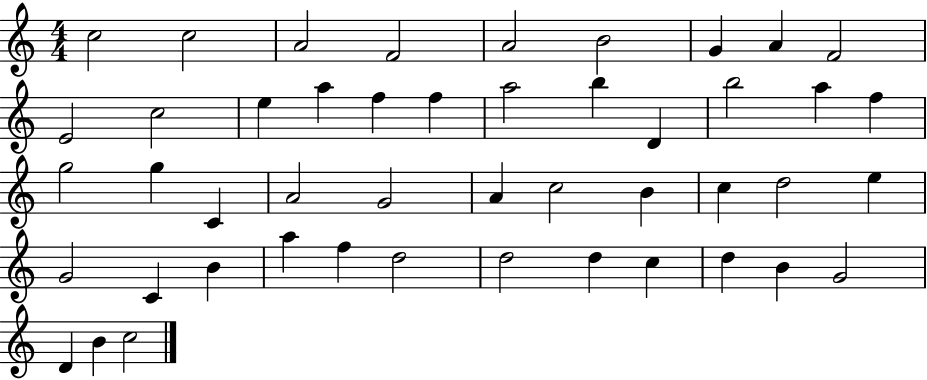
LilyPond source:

{
  \clef treble
  \numericTimeSignature
  \time 4/4
  \key c \major
  c''2 c''2 | a'2 f'2 | a'2 b'2 | g'4 a'4 f'2 | \break e'2 c''2 | e''4 a''4 f''4 f''4 | a''2 b''4 d'4 | b''2 a''4 f''4 | \break g''2 g''4 c'4 | a'2 g'2 | a'4 c''2 b'4 | c''4 d''2 e''4 | \break g'2 c'4 b'4 | a''4 f''4 d''2 | d''2 d''4 c''4 | d''4 b'4 g'2 | \break d'4 b'4 c''2 | \bar "|."
}